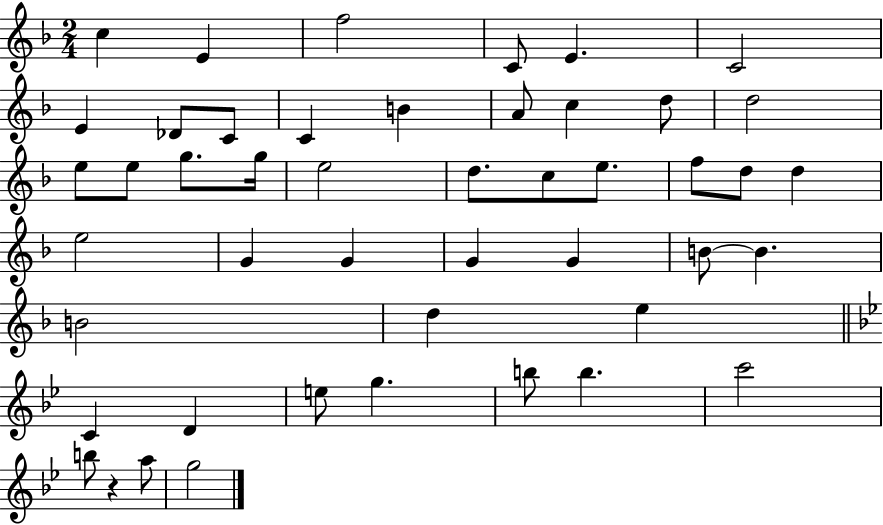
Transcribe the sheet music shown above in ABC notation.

X:1
T:
M:2/4
L:1/8
K:F
c2 E2 | f4 | C E3 | C4 |
E2 _D C | C2 =B2 | A c2 d | d4 |
e e g3/2 g/2 | e4 | d3/2 c e3/2 | f d d2 |
e4 | G2 G2 | G2 G2 | =B- =B3 |
=B4 | d2 e2 ||
K:Bb
C2 D2 | =e g3 | =b =b3 | c'4 |
=b z2 a | g4 |]